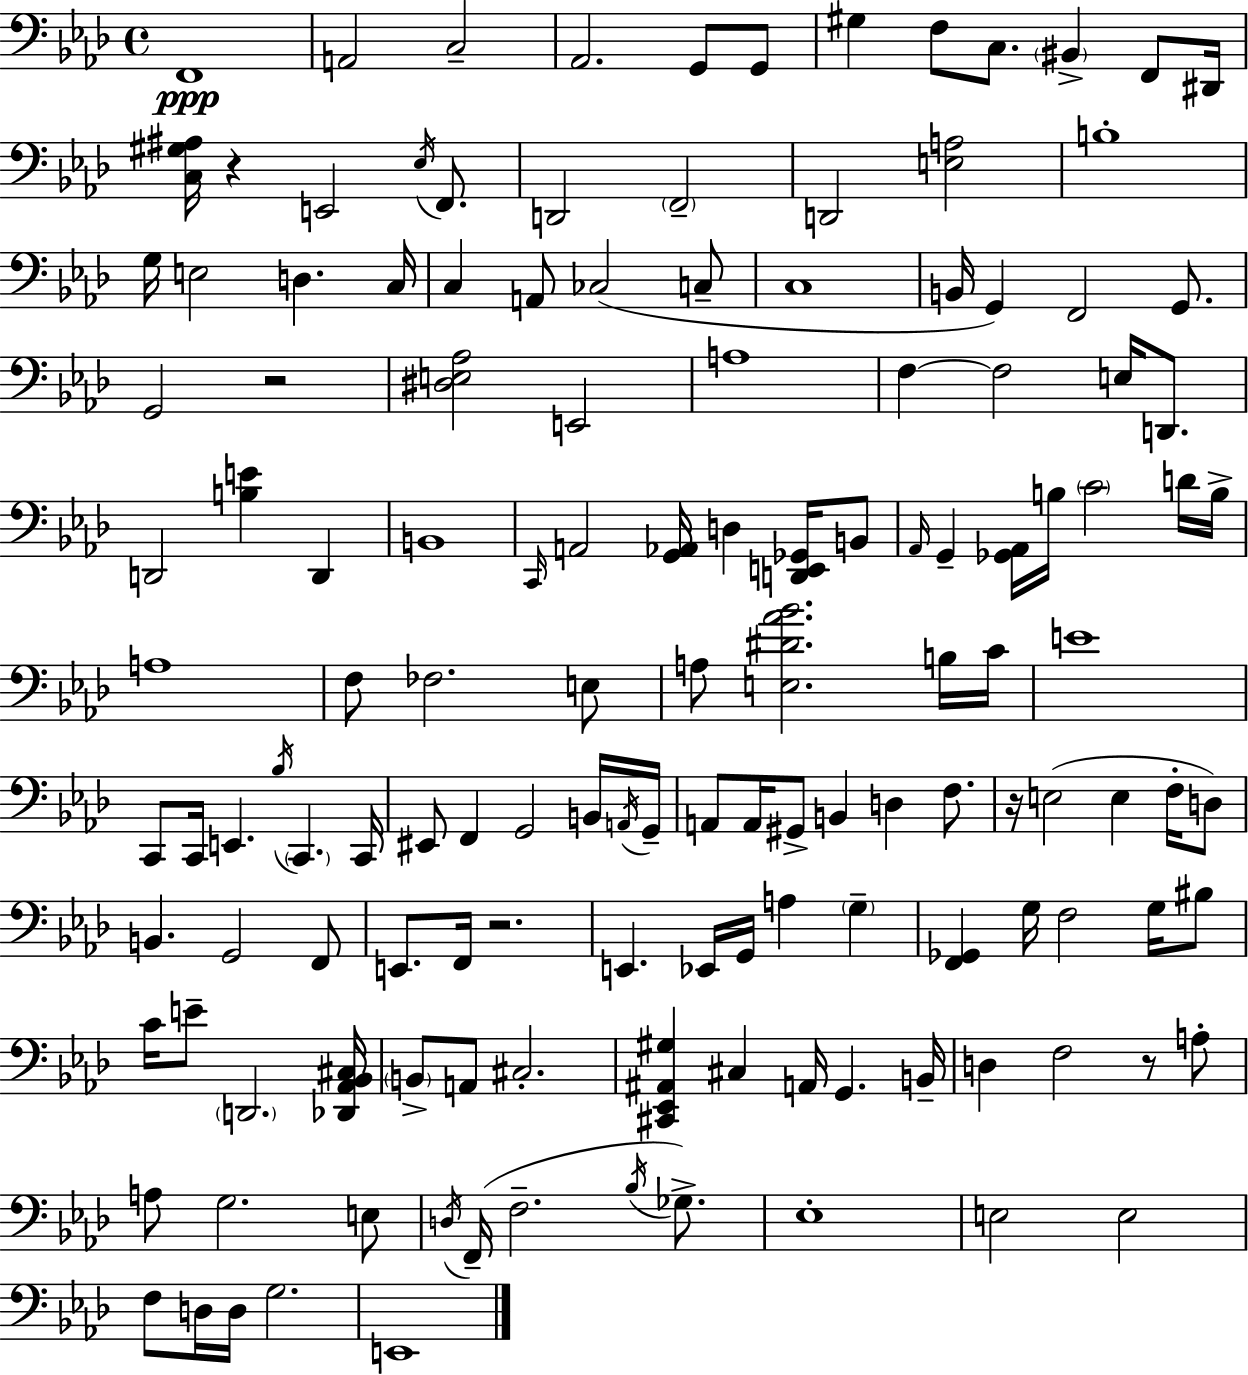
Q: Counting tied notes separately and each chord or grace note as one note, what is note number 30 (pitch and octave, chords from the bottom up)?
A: C3